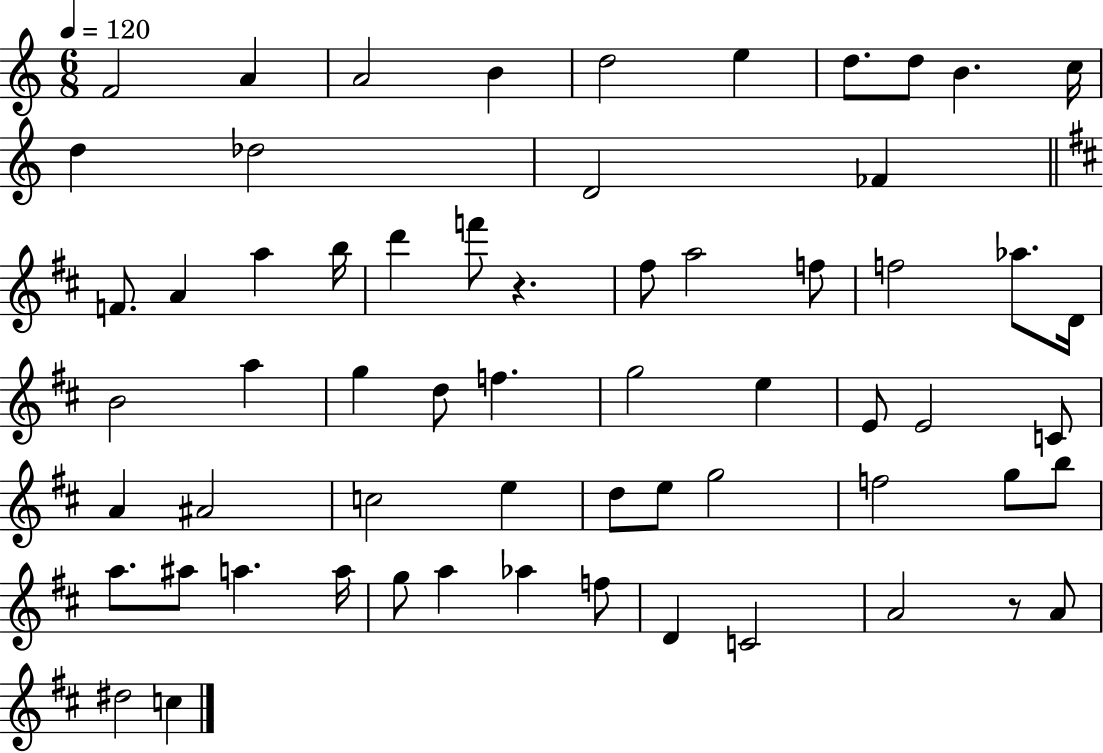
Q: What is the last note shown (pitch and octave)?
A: C5